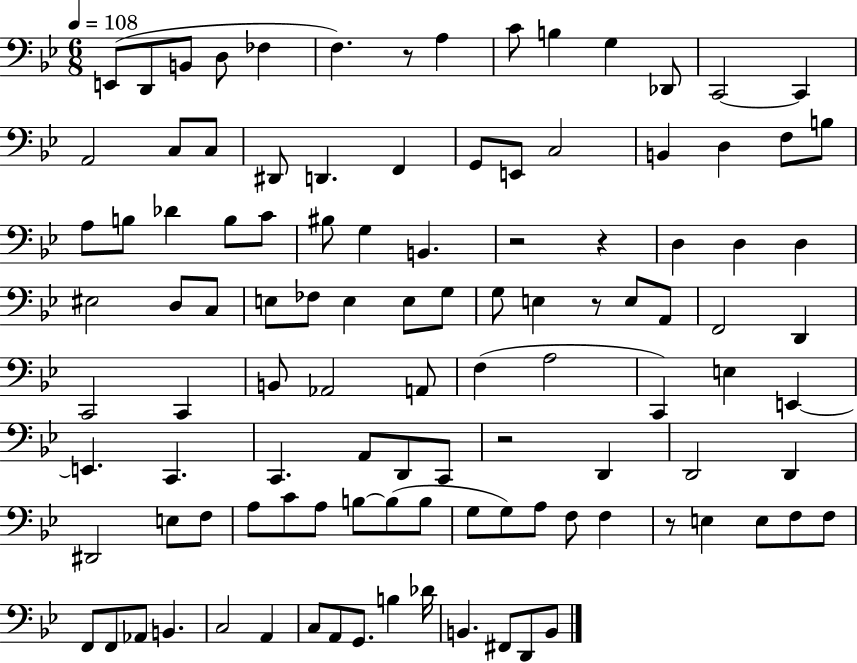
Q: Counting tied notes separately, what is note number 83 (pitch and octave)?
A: F3